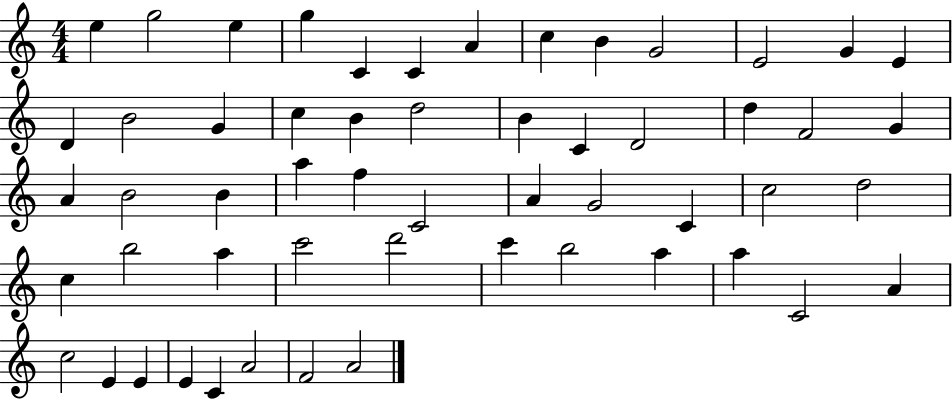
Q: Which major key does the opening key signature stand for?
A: C major